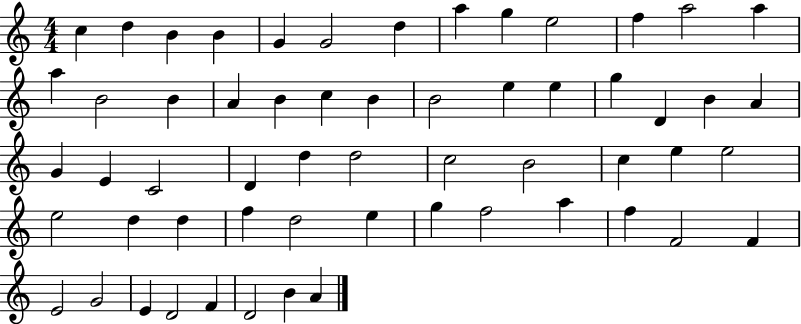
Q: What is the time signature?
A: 4/4